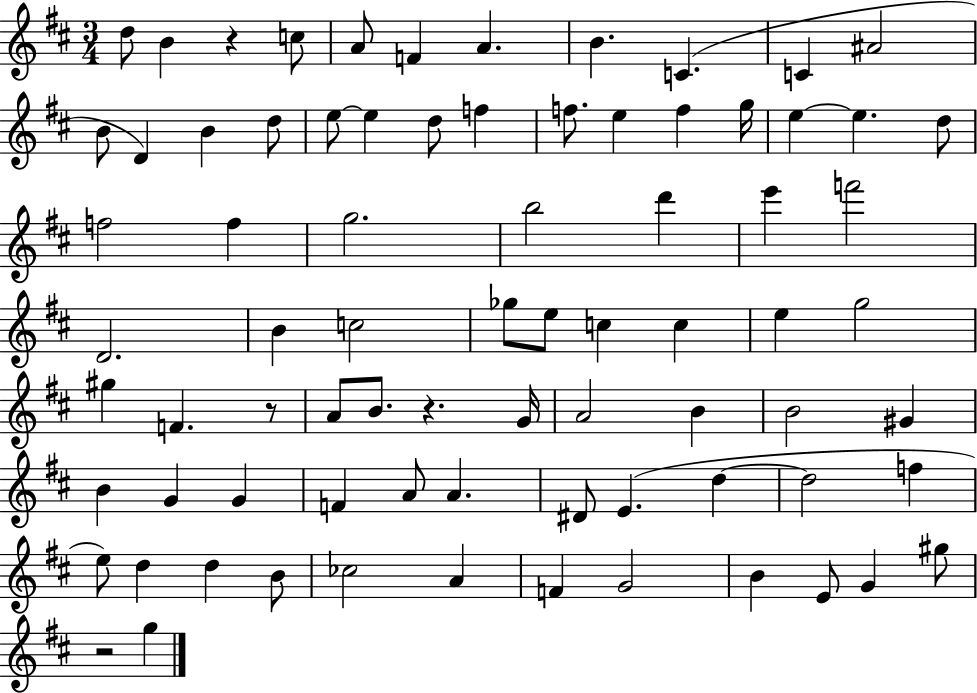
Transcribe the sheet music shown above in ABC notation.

X:1
T:
M:3/4
L:1/8
K:D
d B2 z2 =c | A =F2 A3 | B3 (=C3 | =C2 ^A4 |
B D2) B2 d | e- e2 d =f2 | =f3/2 e2 =f2 g/2 | e2- e3 d |
=f4 =f2 | g6 | b4 d'2 | e'2 =f'4 |
D6 | B2 =c4 | _g e =c2 =c2 | e2 g4 |
^g2 =F3 z | A B3/2 z3 G/2 | A4 B2 | B4 ^G2 |
B2 G2 G2 | =F2 A A3 | ^D (E3 =d2- | d4 =f2 |
e) d2 d2 B | _c4 A2 | =F2 G4 | B2 E G2 ^g |
z4 g2 |]